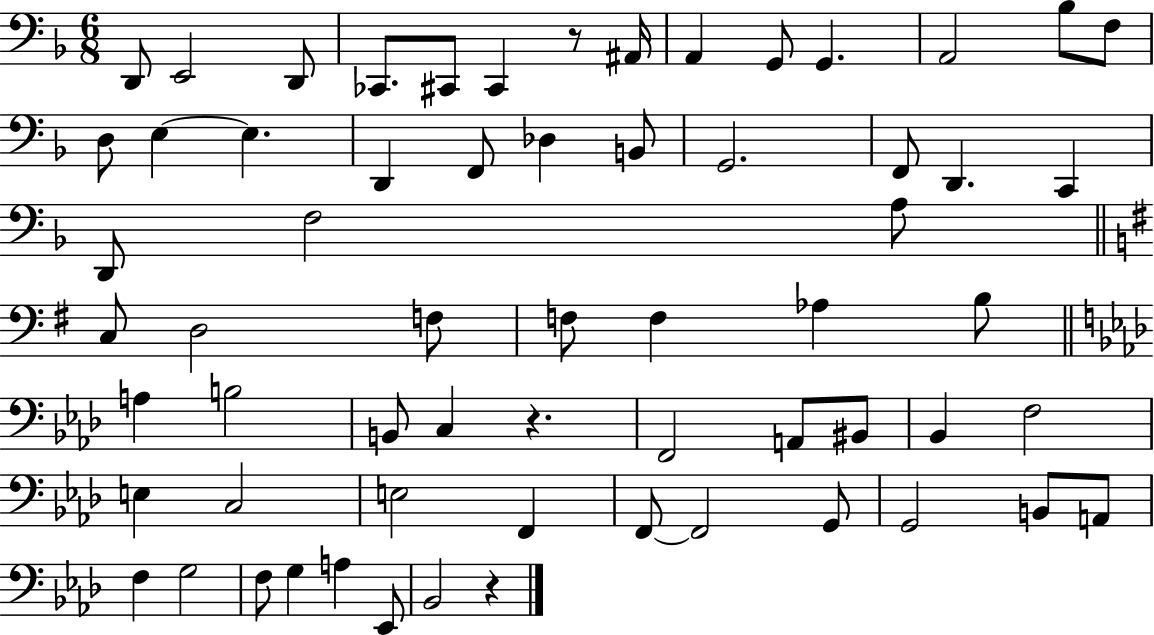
X:1
T:
M:6/8
L:1/8
K:F clef=bass
D,, E,,4 D,, | _C,,3/2 ^C,, ^C,,2 z ^A,,/2 | A,,2 G,, G,,3 | A,,4 B, F, |
D, E,2- E,3 | D,,2 F,, _D,2 =B,, | G,,6 | F,, D,,3 C,,2 |
D,, F,4 A, ||
K:G clef=bass
C, D,4 =F, | =F, =F,2 _A,2 B, ||
K:Ab clef=bass
=A,2 =B,4 | =B,, C,2 z3 | F,,4 =A,, ^B,, | B,,2 F,4 |
=E,2 C,4 | =E,4 F,,2 | F,,- F,,4 G,, | G,,4 =B,, =A,, |
F,2 G,4 | F, G,2 =A,2 E,, | B,,4 z2 |]